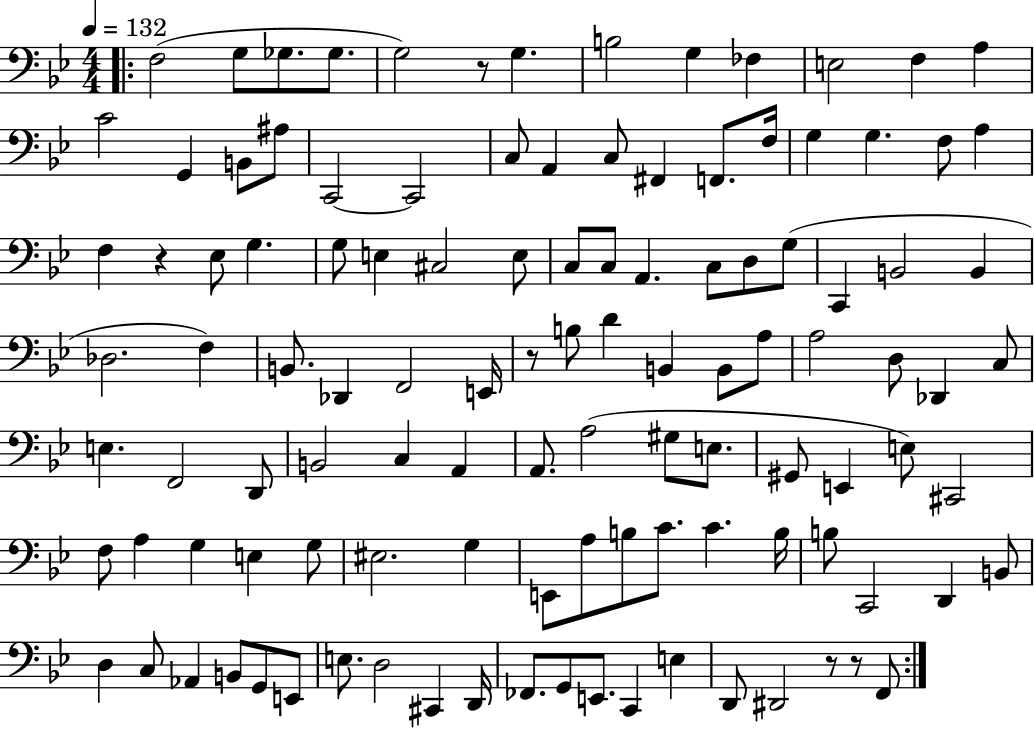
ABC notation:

X:1
T:
M:4/4
L:1/8
Q:1/4=132
K:Bb clef=bass
|: (F,4 G, _G,3/2 _G,3/2 | G,4) z G,3 | =B,4 G,2 _F,2 | =E,4 F,2 A,2 |
C4 G,,2 =B,, ^A, | C,,4- C,,4 | C, A,,2 C, ^F,,2 =F,,3/2 =F,/2 | G,2 G,3 F, A,2 |
F,2 z2 E, G,3 | G, =E,2 ^C,4 =E, | C, C, A,,3 C, D, (G, | C,,2 =B,,4 =B,,2 |
_D,6 F,2) | =B,,3/2 _D,,2 F,,4 =E,,/2 | z =B, D2 =B,,2 =B,, A, | A,4 D, _D,,2 C, |
=E,3 F,,4 D,, | =B,,4 C,2 A,,2 | A,,3/2 (A,4 ^G, =E,3/2 | ^G,, =E,,2 =E,) ^C,,4 |
F, A,2 G,2 =E,2 G, | ^E,6 G,2 | =E,, A, =B, C3/2 C3 =B,/2 | =B, C,,4 D,,2 =B,, |
D,2 C, _A,,2 =B,, G,, =E,, | =E,3/2 D,4 ^C,,2 D,,/2 | _F,,3/2 G,, =E,,3/2 C,,2 =E,2 | D,, ^D,,4 z z F,, :|